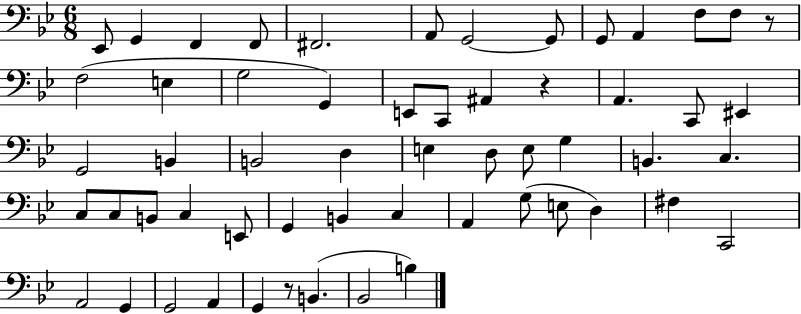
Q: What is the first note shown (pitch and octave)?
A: Eb2